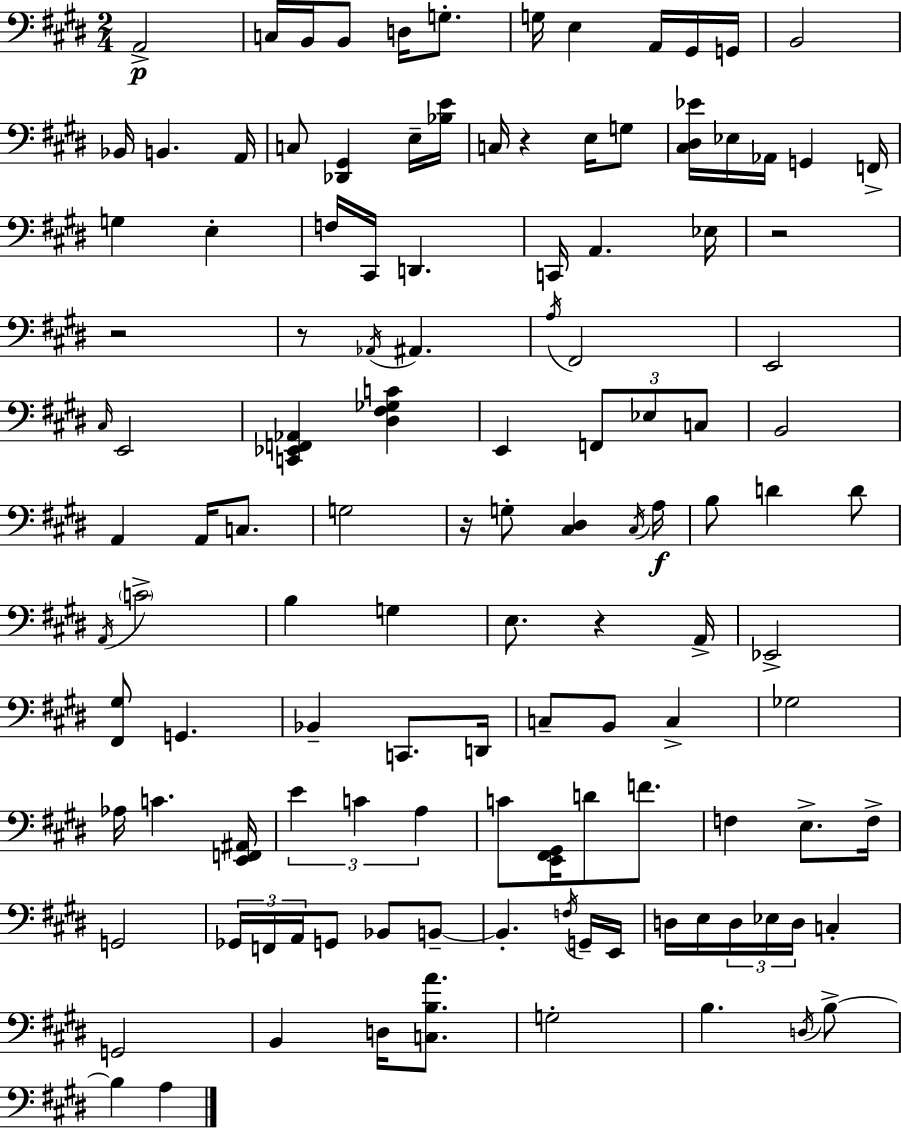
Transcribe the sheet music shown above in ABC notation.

X:1
T:
M:2/4
L:1/8
K:E clef=bass
!p!!accent!A,,4 | =C,/2 B,,/2 B,, =D,/2 .=G,3/2 | =G,/2 E,2 A,,/2 ^G,,/2 =G,,/2 | B,,4 |
_B,,/2 =B,,3 A,,/2 | =C, [_D,,G,,]2 !tenuto!E,/2 [_B,E]/2 | =C,/2 z2 E,/2 =G, | [C,D,_E]/2 _E,/2 _A,,/2 =G,,2 !accent!=F,,/2 |
=G,2 .E,2 | =F,/2 C,,/2 =D,,3 | =C,,/2 A,,3 _E,/2 | z4 |
z4 | z {/_A,,/2} ^A,,3 | {/A,/2} F,,4 | E,,4 |
{C,/2} E,,4 | [=C,,_E,,=F,,_A,,]2 [D,^F,_G,=C]2 | E,,2 (3=F,, _E, =C, | B,,4 |
A,,2 A,,/2 =C,3/2 | =G,4 | z/2 .=G, [C,D,]2 {/C,/2} !f!A,/2 | B, =D2 =D |
{/A,,/2} !accent!=C4 | B,2 =G,2 | E,3/2 z2 !accent!A,,/2 | !accent!_E,,4 |
[F,,G,] =G,,3 | !tenuto!_B,,2 =C,,3/2 =D,,/2 | !tenuto!=C, B,, !accent!=C,2 | _G,4 |
_A,/2 =C3 [E,,=F,,^A,,]/2 | (3E2 =C2 A,2 | =C [E,,F,,G,,]/2 =D =F3/2 | =F,2 !accent!E,3/2 !accent!=F,/2 |
=G,,4 | (3_G,,/2 =F,,/2 A,,/2 =G,, _B,, !tenuto!=B,,- | .B,,3 {/=F,/2} !tenuto!=G,,/2 E,,/2 | =D,/2 E,/2 (3=D,/2 _E,/2 =D,/2 .=C,2 |
=G,,4 | B,,2 =D,/2 [=C,B,A]3/2 | .=G,4 | B,3 {/=D,/2} !accent!B,- |
B,2 A,2 |]